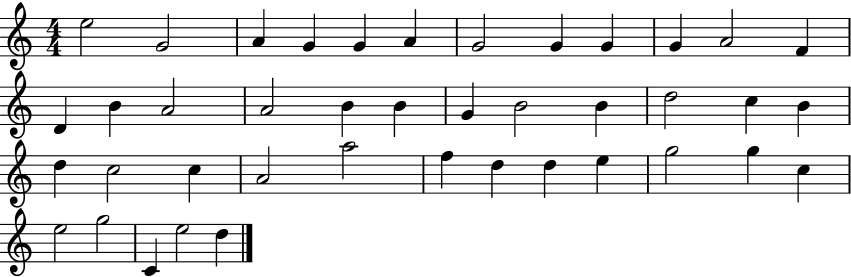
E5/h G4/h A4/q G4/q G4/q A4/q G4/h G4/q G4/q G4/q A4/h F4/q D4/q B4/q A4/h A4/h B4/q B4/q G4/q B4/h B4/q D5/h C5/q B4/q D5/q C5/h C5/q A4/h A5/h F5/q D5/q D5/q E5/q G5/h G5/q C5/q E5/h G5/h C4/q E5/h D5/q